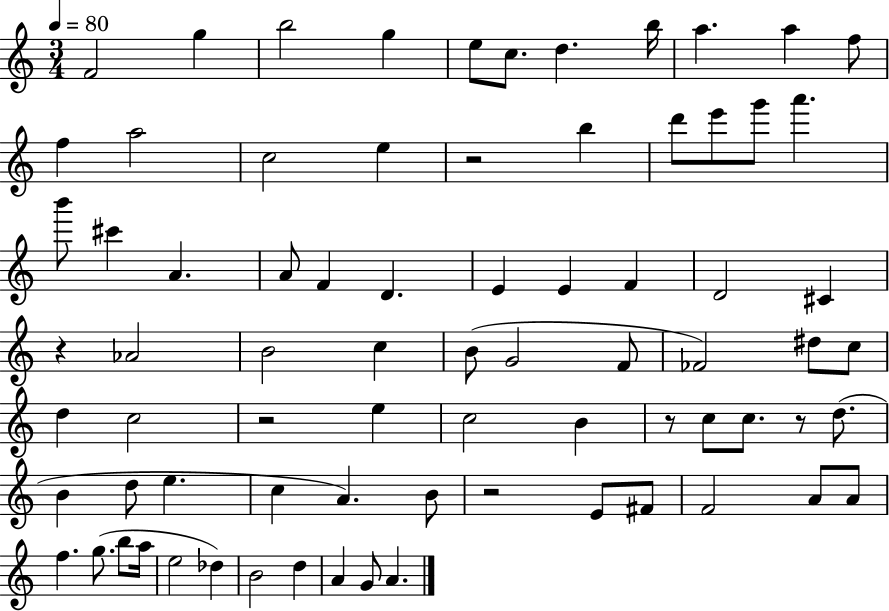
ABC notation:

X:1
T:
M:3/4
L:1/8
Q:1/4=80
K:C
F4 g2 | b4 g2 | e c3/2 d3 b/2 | a3 a2 f |
f2 a4 | c4 e2 | z4 b2 | d' e' g' a'3 |
b' ^c'2 A3 | A F2 D3 | E2 E2 F2 | D4 ^C2 |
z2 _A4 | B4 c2 | (B G4 F | _F4) ^d c |
d2 c4 | z4 e2 | c4 B2 | z c c3/2 z (d3/2 |
B2 d e3 | c2 A3) B | z4 E ^F | F4 A A |
f3 (g3/2 b a/2 | e4 _d2) | B4 d2 | A2 G A3 |]